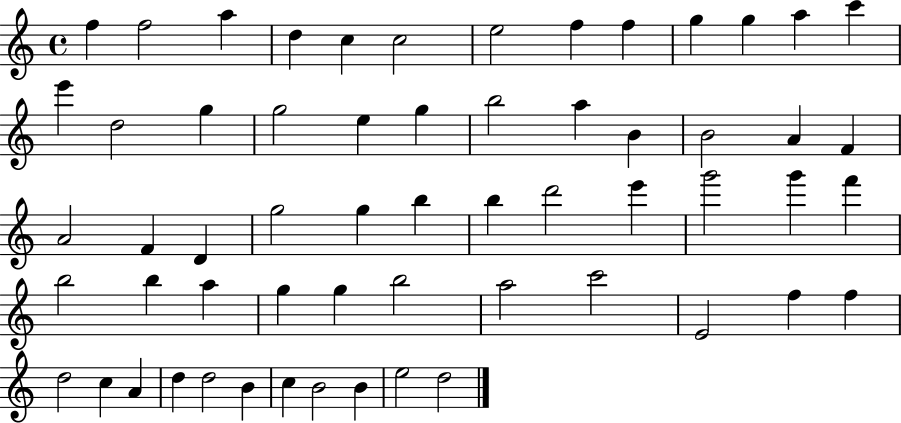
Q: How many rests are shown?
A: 0